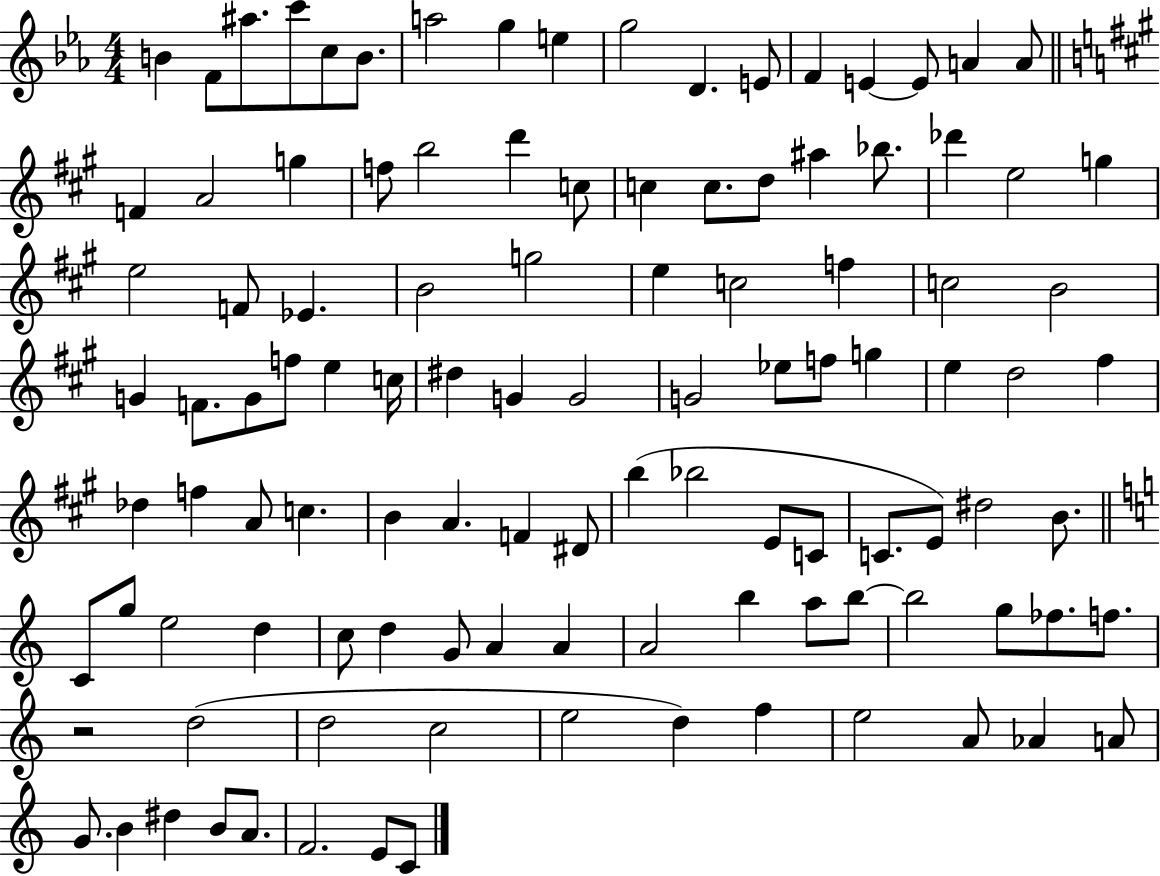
B4/q F4/e A#5/e. C6/e C5/e B4/e. A5/h G5/q E5/q G5/h D4/q. E4/e F4/q E4/q E4/e A4/q A4/e F4/q A4/h G5/q F5/e B5/h D6/q C5/e C5/q C5/e. D5/e A#5/q Bb5/e. Db6/q E5/h G5/q E5/h F4/e Eb4/q. B4/h G5/h E5/q C5/h F5/q C5/h B4/h G4/q F4/e. G4/e F5/e E5/q C5/s D#5/q G4/q G4/h G4/h Eb5/e F5/e G5/q E5/q D5/h F#5/q Db5/q F5/q A4/e C5/q. B4/q A4/q. F4/q D#4/e B5/q Bb5/h E4/e C4/e C4/e. E4/e D#5/h B4/e. C4/e G5/e E5/h D5/q C5/e D5/q G4/e A4/q A4/q A4/h B5/q A5/e B5/e B5/h G5/e Fb5/e. F5/e. R/h D5/h D5/h C5/h E5/h D5/q F5/q E5/h A4/e Ab4/q A4/e G4/e. B4/q D#5/q B4/e A4/e. F4/h. E4/e C4/e